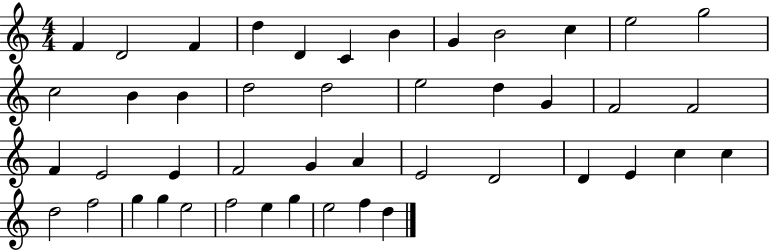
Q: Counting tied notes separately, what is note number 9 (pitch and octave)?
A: B4